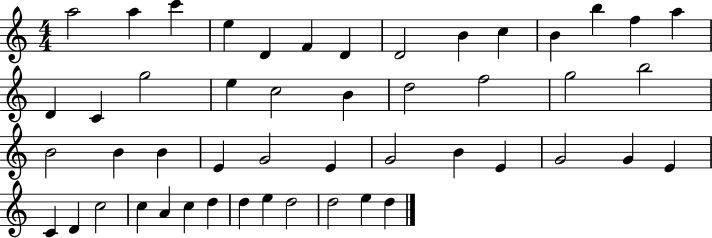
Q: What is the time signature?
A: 4/4